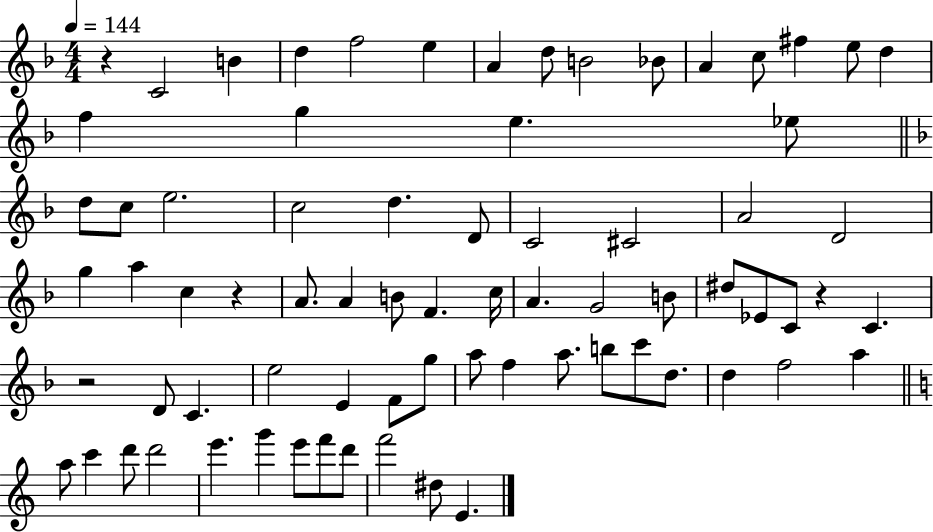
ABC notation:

X:1
T:
M:4/4
L:1/8
Q:1/4=144
K:F
z2 C4 =B2 | d2 f4 e2 | A2 d =B4 _B | A2 c ^f2 e d2 |
f2 g2 e3 _e ||
K:F
d c e6 | c4 d3 D | C4 ^C4 | A4 D4 |
g2 a2 c2 z2 | A3/2 A2 =B F3 c/2 | A3 G4 =B | ^d _E C z2 C3 |
z4 D C3 | e4 E2 F g | a f2 a3/2 =b c' d3/2 | d2 f4 a2 ||
K:Am
a c'2 d' d'4 | e'3 g'2 e' f' d' | f'4 ^d E3 |]